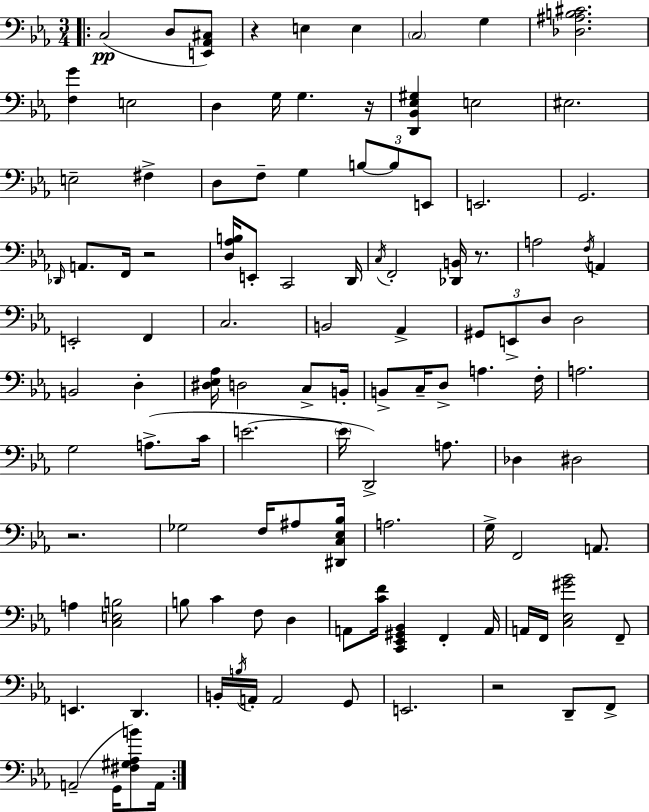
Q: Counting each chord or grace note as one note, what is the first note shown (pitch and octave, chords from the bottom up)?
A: C3